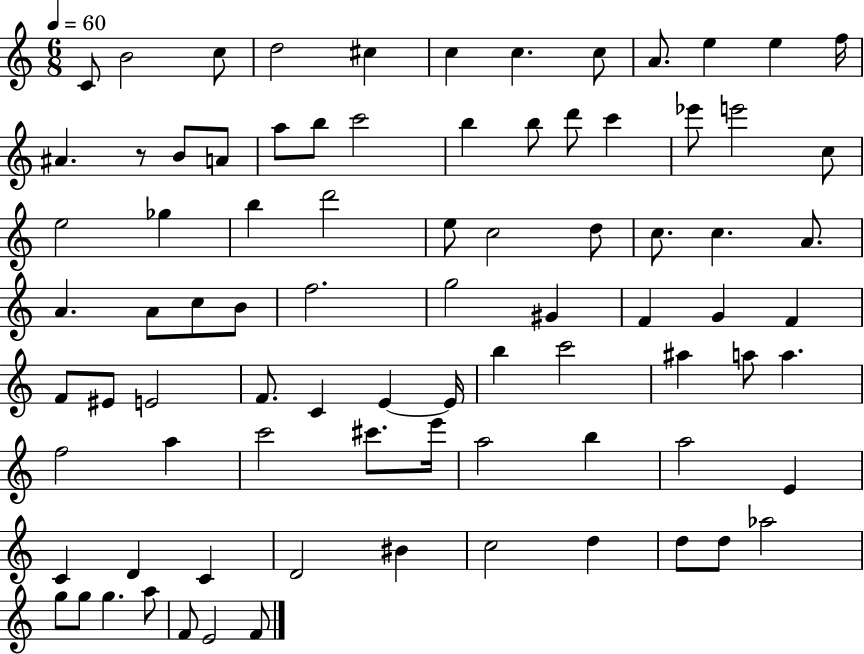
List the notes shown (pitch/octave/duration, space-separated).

C4/e B4/h C5/e D5/h C#5/q C5/q C5/q. C5/e A4/e. E5/q E5/q F5/s A#4/q. R/e B4/e A4/e A5/e B5/e C6/h B5/q B5/e D6/e C6/q Eb6/e E6/h C5/e E5/h Gb5/q B5/q D6/h E5/e C5/h D5/e C5/e. C5/q. A4/e. A4/q. A4/e C5/e B4/e F5/h. G5/h G#4/q F4/q G4/q F4/q F4/e E#4/e E4/h F4/e. C4/q E4/q E4/s B5/q C6/h A#5/q A5/e A5/q. F5/h A5/q C6/h C#6/e. E6/s A5/h B5/q A5/h E4/q C4/q D4/q C4/q D4/h B#4/q C5/h D5/q D5/e D5/e Ab5/h G5/e G5/e G5/q. A5/e F4/e E4/h F4/e